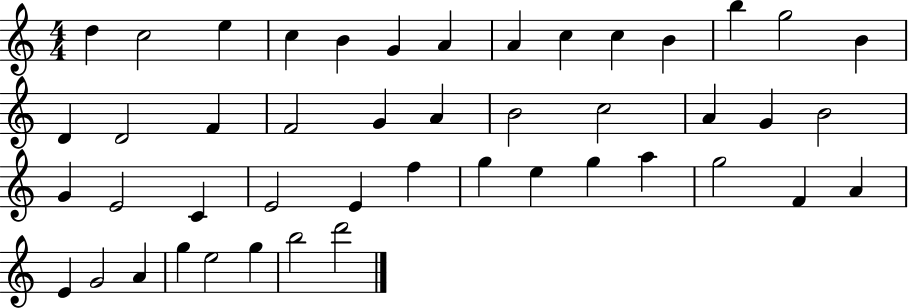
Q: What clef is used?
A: treble